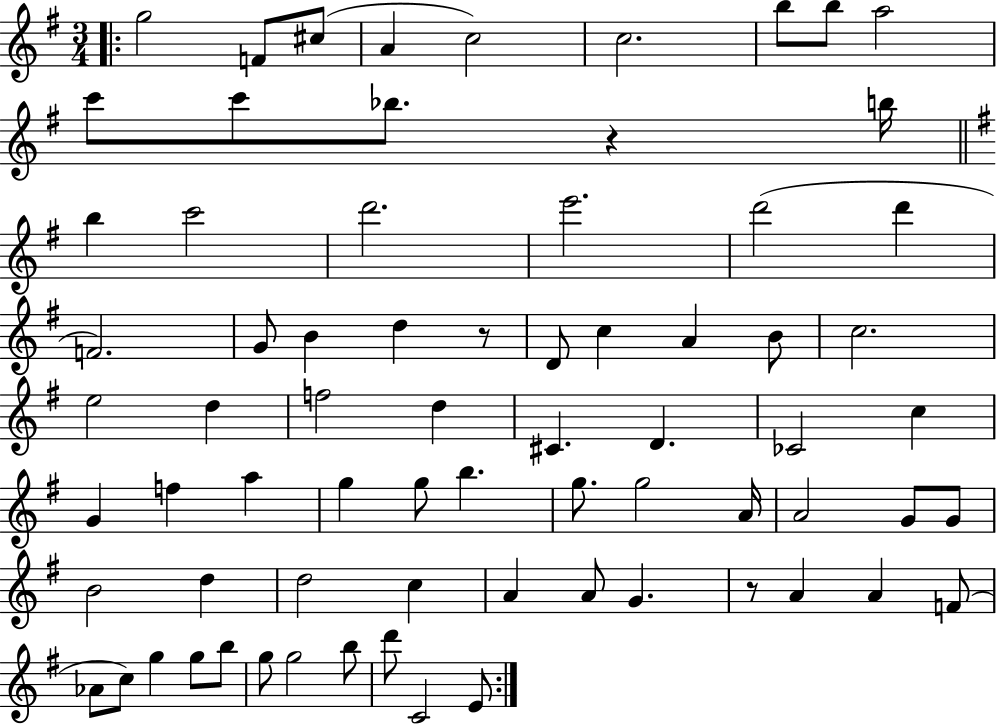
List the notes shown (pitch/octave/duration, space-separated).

G5/h F4/e C#5/e A4/q C5/h C5/h. B5/e B5/e A5/h C6/e C6/e Bb5/e. R/q B5/s B5/q C6/h D6/h. E6/h. D6/h D6/q F4/h. G4/e B4/q D5/q R/e D4/e C5/q A4/q B4/e C5/h. E5/h D5/q F5/h D5/q C#4/q. D4/q. Cb4/h C5/q G4/q F5/q A5/q G5/q G5/e B5/q. G5/e. G5/h A4/s A4/h G4/e G4/e B4/h D5/q D5/h C5/q A4/q A4/e G4/q. R/e A4/q A4/q F4/e Ab4/e C5/e G5/q G5/e B5/e G5/e G5/h B5/e D6/e C4/h E4/e